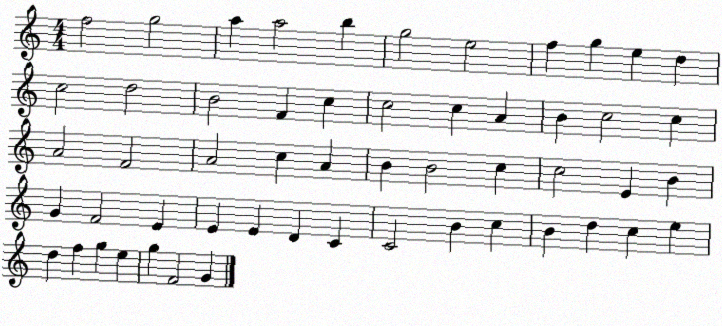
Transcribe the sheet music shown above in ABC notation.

X:1
T:
M:4/4
L:1/8
K:C
f4 g4 | a2 a4 b2 | g4 e4 | f2 g2 e2 d2 |
c4 d4 | B4 F2 c2 | c4 c2 A2 | B2 c4 c2 |
A4 F4 | A4 c2 A2 | B2 B4 c2 | c4 E2 B2 |
G2 F4 E2 | E2 E2 D2 C2 | C4 B2 c2 | B2 d2 c2 e2 |
d2 f2 g2 e2 | g2 F4 G2 |]